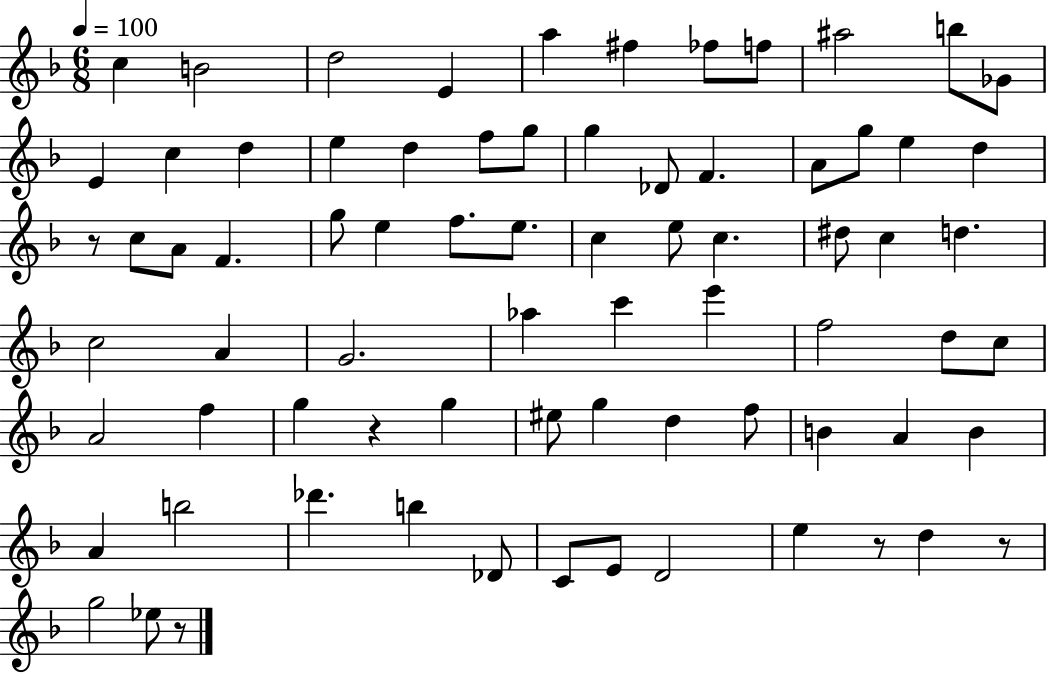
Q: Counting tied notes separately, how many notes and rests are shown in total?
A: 75